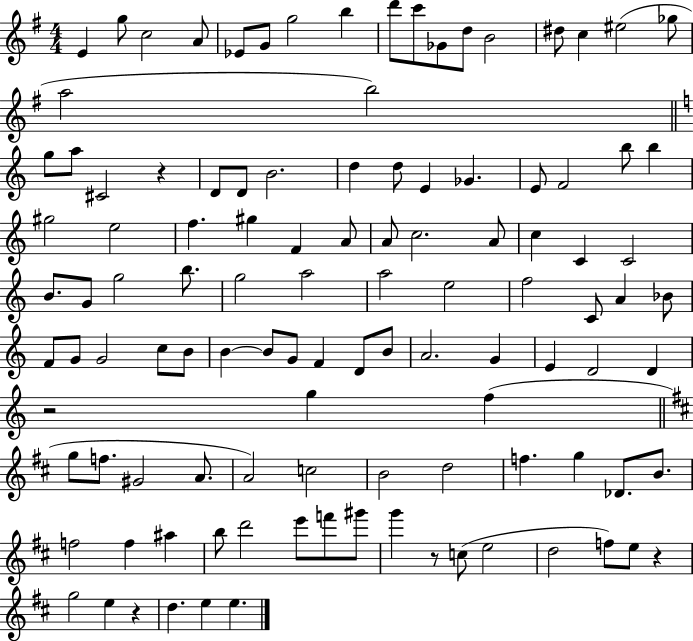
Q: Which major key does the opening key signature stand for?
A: G major